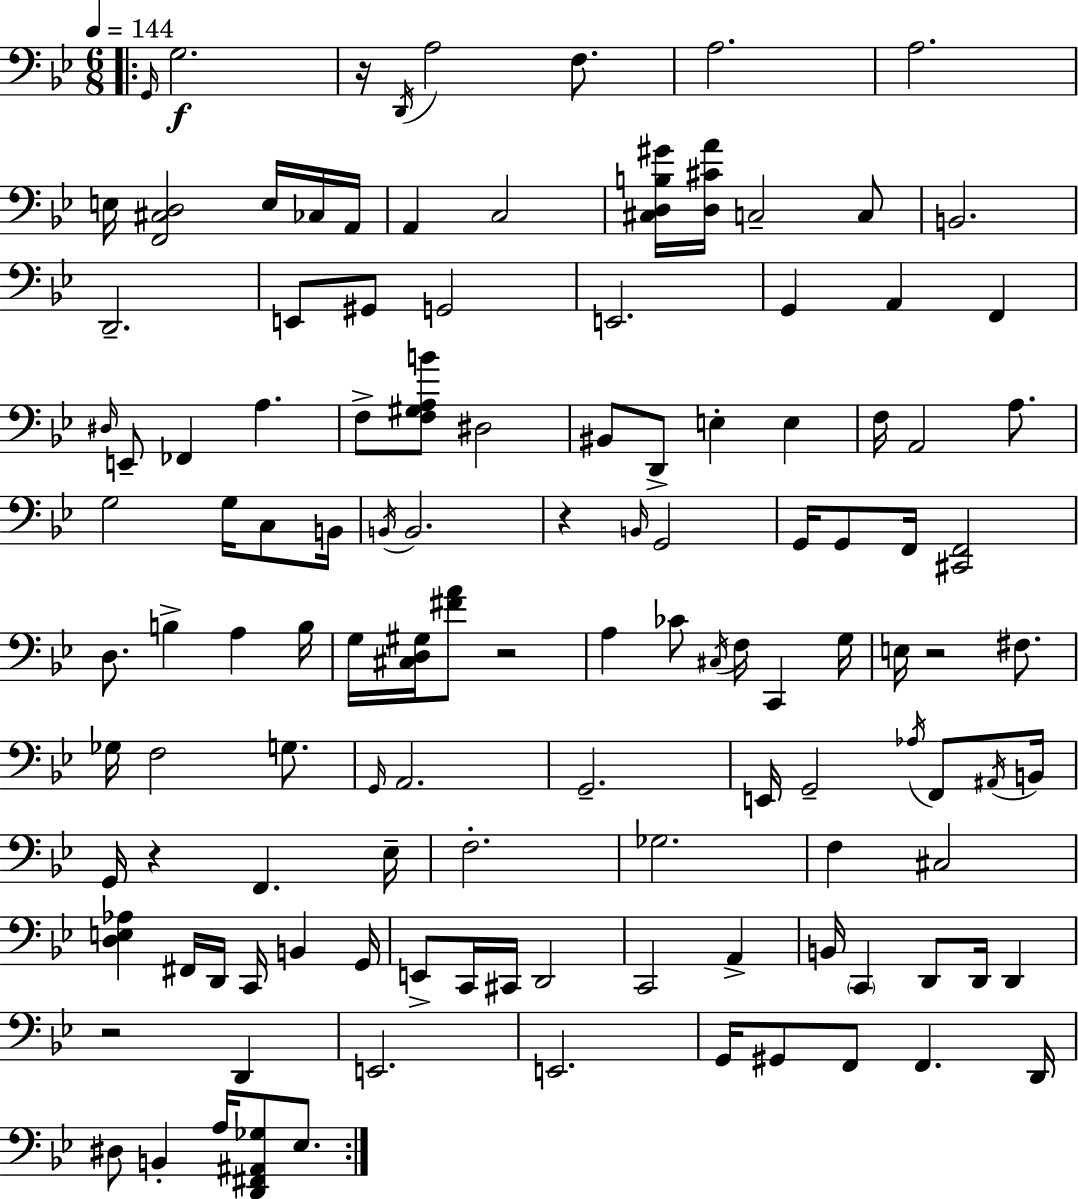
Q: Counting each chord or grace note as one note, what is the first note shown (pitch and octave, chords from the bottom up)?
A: G2